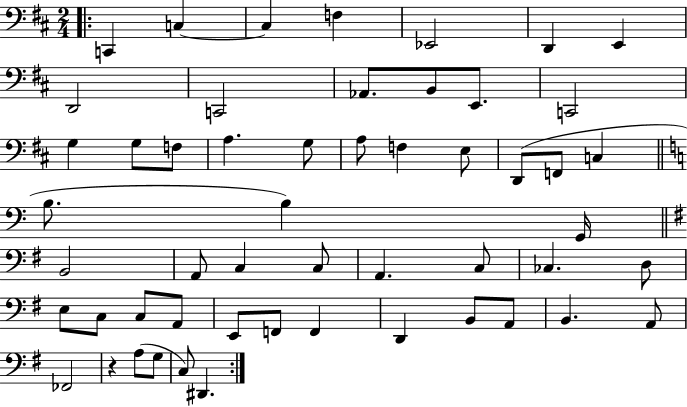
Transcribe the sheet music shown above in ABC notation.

X:1
T:
M:2/4
L:1/8
K:D clef=bass
|: =C,,2 =C,2- | =C,2 =F,2 | _E,,4 | D,,2 E,,2 |
D,,4 | =C,,4 | _A,,3/2 B,, E,,3/2 | =C,,4 |
G,2 G, =F, | A,3 G, | A, =F,2 E, | (D,, =F,, =C,2 ||
K:C clef=bass
B,3/2 B,2) G,,/2 ||
K:G clef=bass
B,,4 | A,, C,2 C, | A,,3 C, | _C,3 D, |
E, C, C, A,, | E,, =F,, =F,,2 | D,,2 B,, A,, | B,,3 A,, |
_F,,4 | z2 (A, G, | C,) ^D,,3 :|